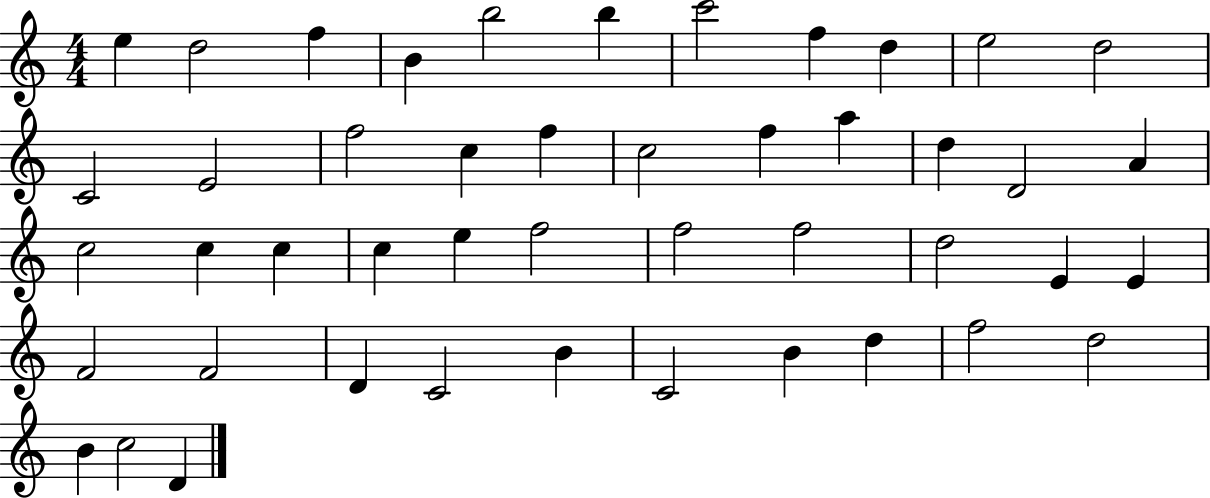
E5/q D5/h F5/q B4/q B5/h B5/q C6/h F5/q D5/q E5/h D5/h C4/h E4/h F5/h C5/q F5/q C5/h F5/q A5/q D5/q D4/h A4/q C5/h C5/q C5/q C5/q E5/q F5/h F5/h F5/h D5/h E4/q E4/q F4/h F4/h D4/q C4/h B4/q C4/h B4/q D5/q F5/h D5/h B4/q C5/h D4/q